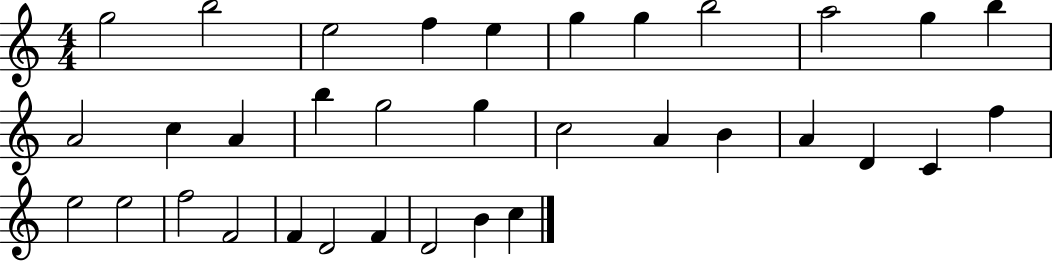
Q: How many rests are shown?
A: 0